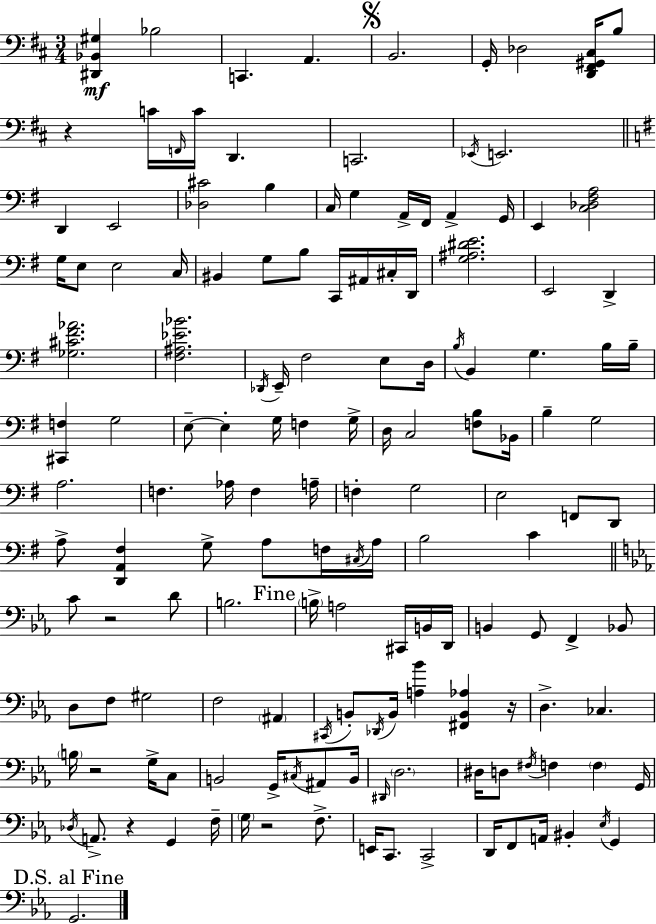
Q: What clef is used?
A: bass